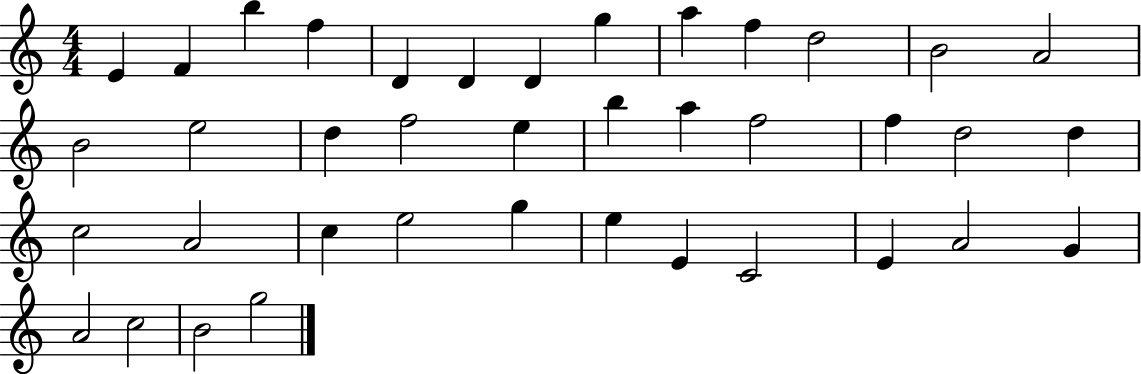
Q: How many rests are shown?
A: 0